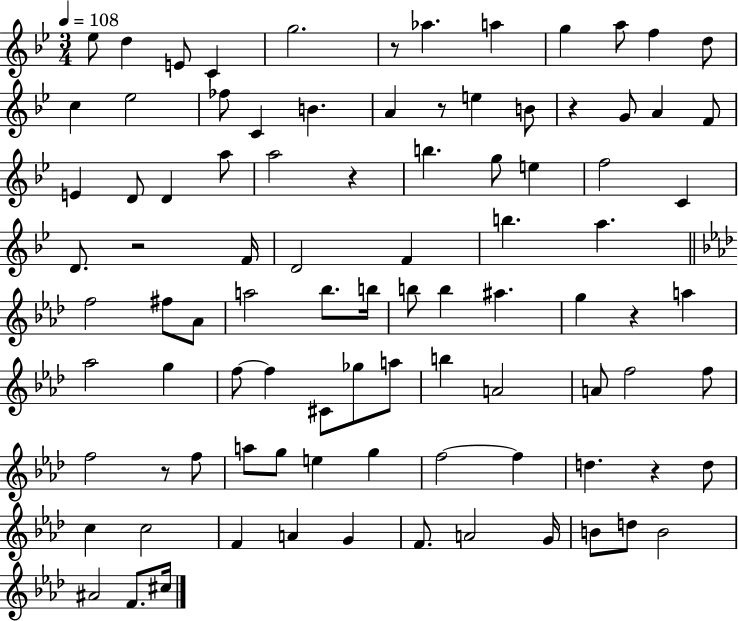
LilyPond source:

{
  \clef treble
  \numericTimeSignature
  \time 3/4
  \key bes \major
  \tempo 4 = 108
  ees''8 d''4 e'8 c'4 | g''2. | r8 aes''4. a''4 | g''4 a''8 f''4 d''8 | \break c''4 ees''2 | fes''8 c'4 b'4. | a'4 r8 e''4 b'8 | r4 g'8 a'4 f'8 | \break e'4 d'8 d'4 a''8 | a''2 r4 | b''4. g''8 e''4 | f''2 c'4 | \break d'8. r2 f'16 | d'2 f'4 | b''4. a''4. | \bar "||" \break \key f \minor f''2 fis''8 aes'8 | a''2 bes''8. b''16 | b''8 b''4 ais''4. | g''4 r4 a''4 | \break aes''2 g''4 | f''8~ f''4 cis'8 ges''8 a''8 | b''4 a'2 | a'8 f''2 f''8 | \break f''2 r8 f''8 | a''8 g''8 e''4 g''4 | f''2~ f''4 | d''4. r4 d''8 | \break c''4 c''2 | f'4 a'4 g'4 | f'8. a'2 g'16 | b'8 d''8 b'2 | \break ais'2 f'8. cis''16 | \bar "|."
}